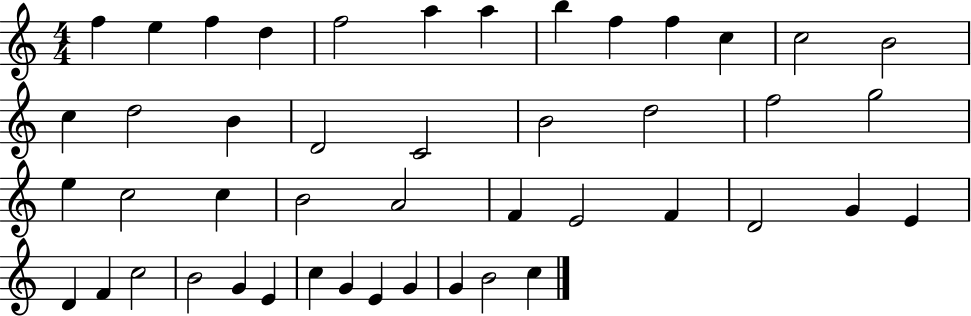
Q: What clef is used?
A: treble